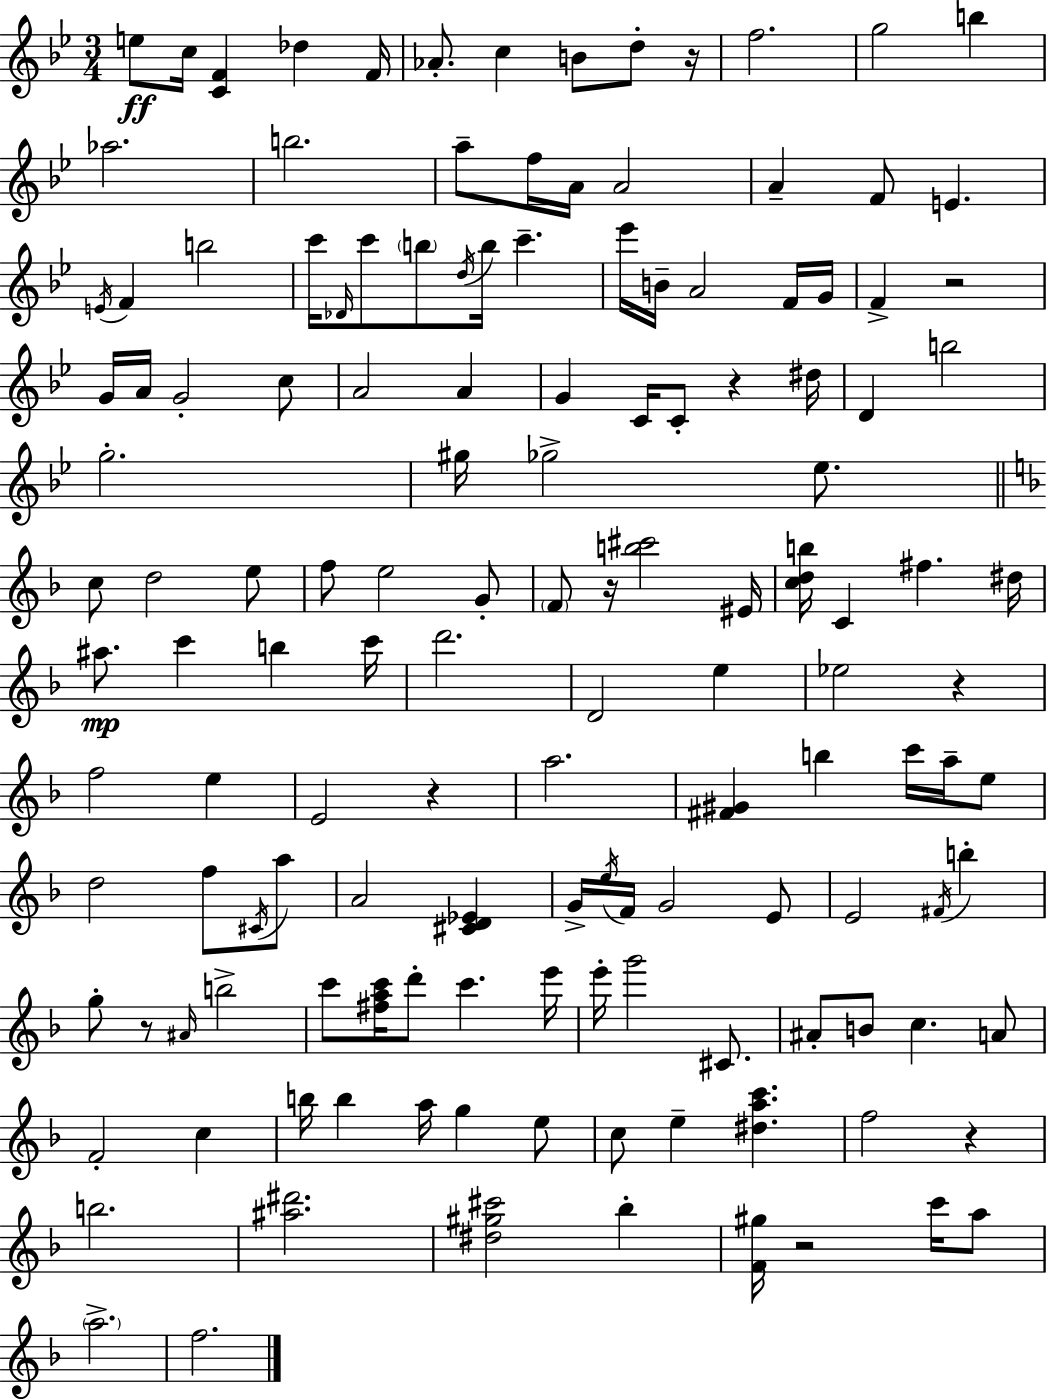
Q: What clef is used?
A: treble